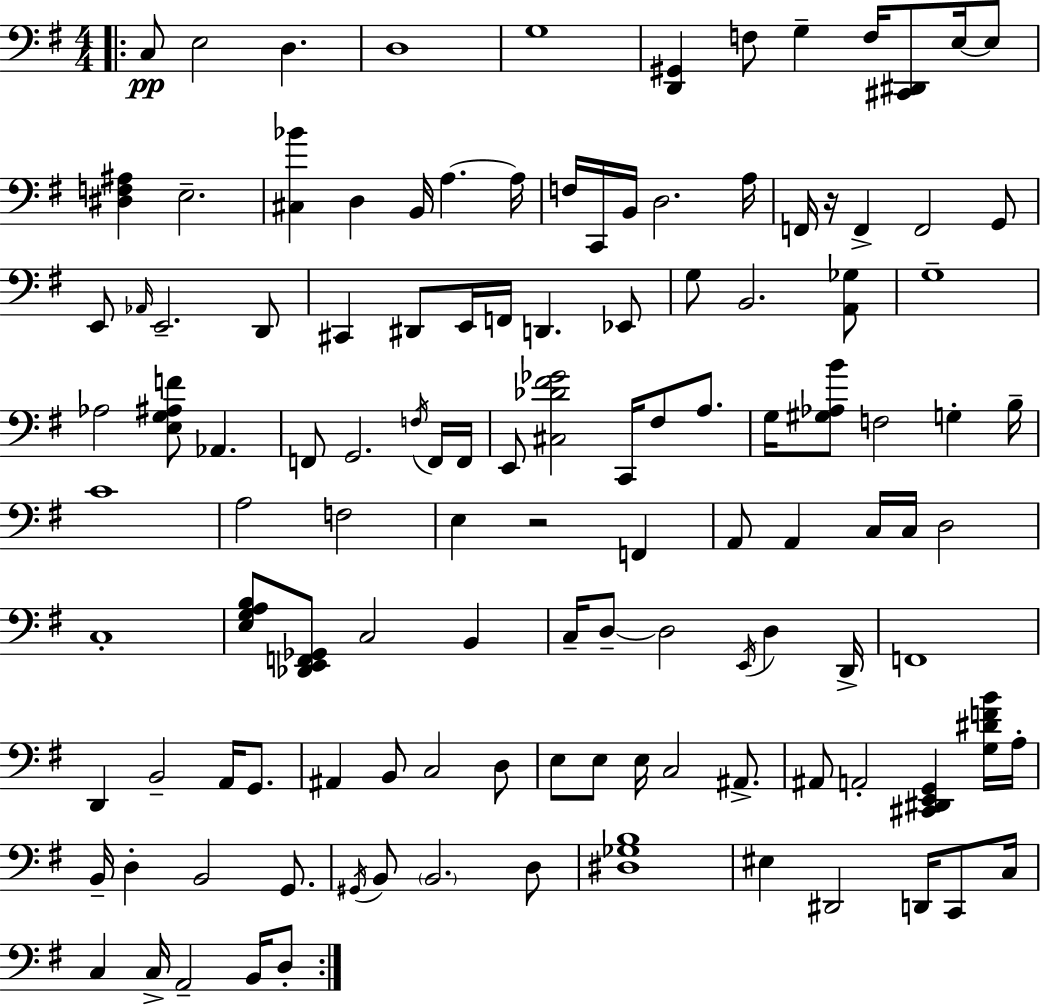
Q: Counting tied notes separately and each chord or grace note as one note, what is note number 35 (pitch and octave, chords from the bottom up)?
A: E2